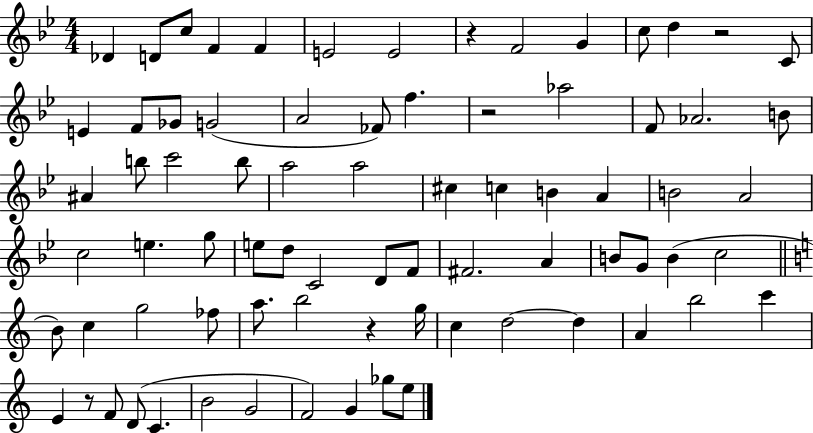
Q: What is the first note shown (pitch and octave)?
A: Db4